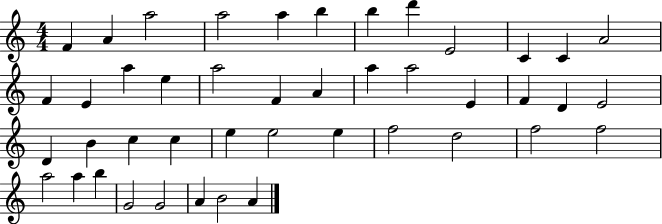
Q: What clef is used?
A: treble